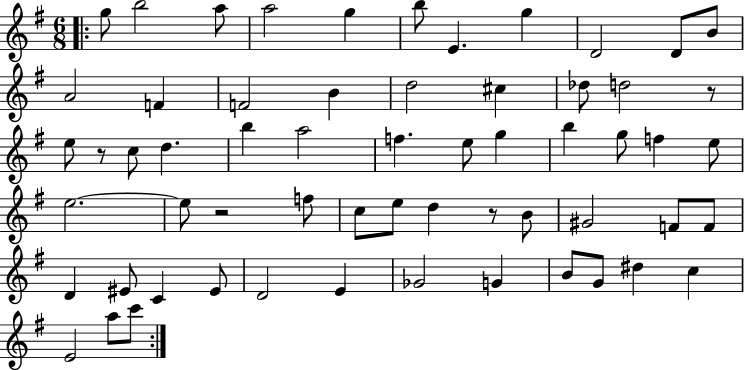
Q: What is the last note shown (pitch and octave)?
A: C6